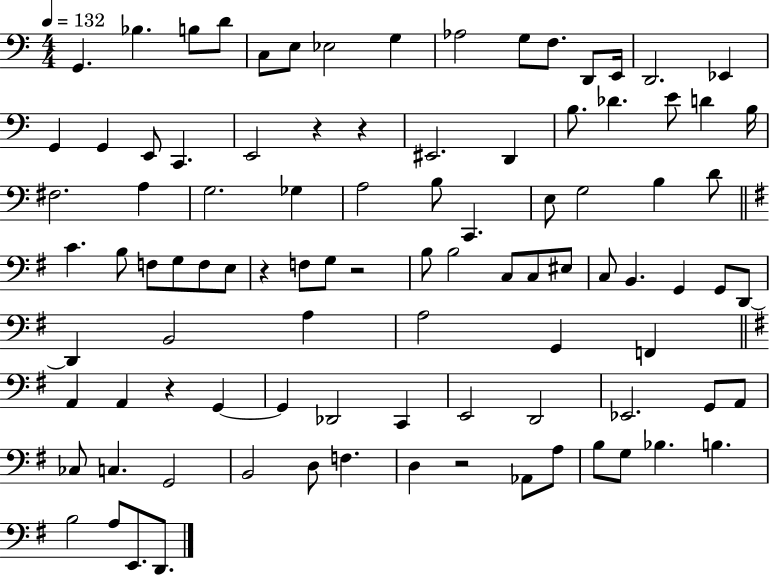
G2/q. Bb3/q. B3/e D4/e C3/e E3/e Eb3/h G3/q Ab3/h G3/e F3/e. D2/e E2/s D2/h. Eb2/q G2/q G2/q E2/e C2/q. E2/h R/q R/q E#2/h. D2/q B3/e. Db4/q. E4/e D4/q B3/s F#3/h. A3/q G3/h. Gb3/q A3/h B3/e C2/q. E3/e G3/h B3/q D4/e C4/q. B3/e F3/e G3/e F3/e E3/e R/q F3/e G3/e R/h B3/e B3/h C3/e C3/e E#3/e C3/e B2/q. G2/q G2/e D2/e D2/q B2/h A3/q A3/h G2/q F2/q A2/q A2/q R/q G2/q G2/q Db2/h C2/q E2/h D2/h Eb2/h. G2/e A2/e Cb3/e C3/q. G2/h B2/h D3/e F3/q. D3/q R/h Ab2/e A3/e B3/e G3/e Bb3/q. B3/q. B3/h A3/e E2/e. D2/e.